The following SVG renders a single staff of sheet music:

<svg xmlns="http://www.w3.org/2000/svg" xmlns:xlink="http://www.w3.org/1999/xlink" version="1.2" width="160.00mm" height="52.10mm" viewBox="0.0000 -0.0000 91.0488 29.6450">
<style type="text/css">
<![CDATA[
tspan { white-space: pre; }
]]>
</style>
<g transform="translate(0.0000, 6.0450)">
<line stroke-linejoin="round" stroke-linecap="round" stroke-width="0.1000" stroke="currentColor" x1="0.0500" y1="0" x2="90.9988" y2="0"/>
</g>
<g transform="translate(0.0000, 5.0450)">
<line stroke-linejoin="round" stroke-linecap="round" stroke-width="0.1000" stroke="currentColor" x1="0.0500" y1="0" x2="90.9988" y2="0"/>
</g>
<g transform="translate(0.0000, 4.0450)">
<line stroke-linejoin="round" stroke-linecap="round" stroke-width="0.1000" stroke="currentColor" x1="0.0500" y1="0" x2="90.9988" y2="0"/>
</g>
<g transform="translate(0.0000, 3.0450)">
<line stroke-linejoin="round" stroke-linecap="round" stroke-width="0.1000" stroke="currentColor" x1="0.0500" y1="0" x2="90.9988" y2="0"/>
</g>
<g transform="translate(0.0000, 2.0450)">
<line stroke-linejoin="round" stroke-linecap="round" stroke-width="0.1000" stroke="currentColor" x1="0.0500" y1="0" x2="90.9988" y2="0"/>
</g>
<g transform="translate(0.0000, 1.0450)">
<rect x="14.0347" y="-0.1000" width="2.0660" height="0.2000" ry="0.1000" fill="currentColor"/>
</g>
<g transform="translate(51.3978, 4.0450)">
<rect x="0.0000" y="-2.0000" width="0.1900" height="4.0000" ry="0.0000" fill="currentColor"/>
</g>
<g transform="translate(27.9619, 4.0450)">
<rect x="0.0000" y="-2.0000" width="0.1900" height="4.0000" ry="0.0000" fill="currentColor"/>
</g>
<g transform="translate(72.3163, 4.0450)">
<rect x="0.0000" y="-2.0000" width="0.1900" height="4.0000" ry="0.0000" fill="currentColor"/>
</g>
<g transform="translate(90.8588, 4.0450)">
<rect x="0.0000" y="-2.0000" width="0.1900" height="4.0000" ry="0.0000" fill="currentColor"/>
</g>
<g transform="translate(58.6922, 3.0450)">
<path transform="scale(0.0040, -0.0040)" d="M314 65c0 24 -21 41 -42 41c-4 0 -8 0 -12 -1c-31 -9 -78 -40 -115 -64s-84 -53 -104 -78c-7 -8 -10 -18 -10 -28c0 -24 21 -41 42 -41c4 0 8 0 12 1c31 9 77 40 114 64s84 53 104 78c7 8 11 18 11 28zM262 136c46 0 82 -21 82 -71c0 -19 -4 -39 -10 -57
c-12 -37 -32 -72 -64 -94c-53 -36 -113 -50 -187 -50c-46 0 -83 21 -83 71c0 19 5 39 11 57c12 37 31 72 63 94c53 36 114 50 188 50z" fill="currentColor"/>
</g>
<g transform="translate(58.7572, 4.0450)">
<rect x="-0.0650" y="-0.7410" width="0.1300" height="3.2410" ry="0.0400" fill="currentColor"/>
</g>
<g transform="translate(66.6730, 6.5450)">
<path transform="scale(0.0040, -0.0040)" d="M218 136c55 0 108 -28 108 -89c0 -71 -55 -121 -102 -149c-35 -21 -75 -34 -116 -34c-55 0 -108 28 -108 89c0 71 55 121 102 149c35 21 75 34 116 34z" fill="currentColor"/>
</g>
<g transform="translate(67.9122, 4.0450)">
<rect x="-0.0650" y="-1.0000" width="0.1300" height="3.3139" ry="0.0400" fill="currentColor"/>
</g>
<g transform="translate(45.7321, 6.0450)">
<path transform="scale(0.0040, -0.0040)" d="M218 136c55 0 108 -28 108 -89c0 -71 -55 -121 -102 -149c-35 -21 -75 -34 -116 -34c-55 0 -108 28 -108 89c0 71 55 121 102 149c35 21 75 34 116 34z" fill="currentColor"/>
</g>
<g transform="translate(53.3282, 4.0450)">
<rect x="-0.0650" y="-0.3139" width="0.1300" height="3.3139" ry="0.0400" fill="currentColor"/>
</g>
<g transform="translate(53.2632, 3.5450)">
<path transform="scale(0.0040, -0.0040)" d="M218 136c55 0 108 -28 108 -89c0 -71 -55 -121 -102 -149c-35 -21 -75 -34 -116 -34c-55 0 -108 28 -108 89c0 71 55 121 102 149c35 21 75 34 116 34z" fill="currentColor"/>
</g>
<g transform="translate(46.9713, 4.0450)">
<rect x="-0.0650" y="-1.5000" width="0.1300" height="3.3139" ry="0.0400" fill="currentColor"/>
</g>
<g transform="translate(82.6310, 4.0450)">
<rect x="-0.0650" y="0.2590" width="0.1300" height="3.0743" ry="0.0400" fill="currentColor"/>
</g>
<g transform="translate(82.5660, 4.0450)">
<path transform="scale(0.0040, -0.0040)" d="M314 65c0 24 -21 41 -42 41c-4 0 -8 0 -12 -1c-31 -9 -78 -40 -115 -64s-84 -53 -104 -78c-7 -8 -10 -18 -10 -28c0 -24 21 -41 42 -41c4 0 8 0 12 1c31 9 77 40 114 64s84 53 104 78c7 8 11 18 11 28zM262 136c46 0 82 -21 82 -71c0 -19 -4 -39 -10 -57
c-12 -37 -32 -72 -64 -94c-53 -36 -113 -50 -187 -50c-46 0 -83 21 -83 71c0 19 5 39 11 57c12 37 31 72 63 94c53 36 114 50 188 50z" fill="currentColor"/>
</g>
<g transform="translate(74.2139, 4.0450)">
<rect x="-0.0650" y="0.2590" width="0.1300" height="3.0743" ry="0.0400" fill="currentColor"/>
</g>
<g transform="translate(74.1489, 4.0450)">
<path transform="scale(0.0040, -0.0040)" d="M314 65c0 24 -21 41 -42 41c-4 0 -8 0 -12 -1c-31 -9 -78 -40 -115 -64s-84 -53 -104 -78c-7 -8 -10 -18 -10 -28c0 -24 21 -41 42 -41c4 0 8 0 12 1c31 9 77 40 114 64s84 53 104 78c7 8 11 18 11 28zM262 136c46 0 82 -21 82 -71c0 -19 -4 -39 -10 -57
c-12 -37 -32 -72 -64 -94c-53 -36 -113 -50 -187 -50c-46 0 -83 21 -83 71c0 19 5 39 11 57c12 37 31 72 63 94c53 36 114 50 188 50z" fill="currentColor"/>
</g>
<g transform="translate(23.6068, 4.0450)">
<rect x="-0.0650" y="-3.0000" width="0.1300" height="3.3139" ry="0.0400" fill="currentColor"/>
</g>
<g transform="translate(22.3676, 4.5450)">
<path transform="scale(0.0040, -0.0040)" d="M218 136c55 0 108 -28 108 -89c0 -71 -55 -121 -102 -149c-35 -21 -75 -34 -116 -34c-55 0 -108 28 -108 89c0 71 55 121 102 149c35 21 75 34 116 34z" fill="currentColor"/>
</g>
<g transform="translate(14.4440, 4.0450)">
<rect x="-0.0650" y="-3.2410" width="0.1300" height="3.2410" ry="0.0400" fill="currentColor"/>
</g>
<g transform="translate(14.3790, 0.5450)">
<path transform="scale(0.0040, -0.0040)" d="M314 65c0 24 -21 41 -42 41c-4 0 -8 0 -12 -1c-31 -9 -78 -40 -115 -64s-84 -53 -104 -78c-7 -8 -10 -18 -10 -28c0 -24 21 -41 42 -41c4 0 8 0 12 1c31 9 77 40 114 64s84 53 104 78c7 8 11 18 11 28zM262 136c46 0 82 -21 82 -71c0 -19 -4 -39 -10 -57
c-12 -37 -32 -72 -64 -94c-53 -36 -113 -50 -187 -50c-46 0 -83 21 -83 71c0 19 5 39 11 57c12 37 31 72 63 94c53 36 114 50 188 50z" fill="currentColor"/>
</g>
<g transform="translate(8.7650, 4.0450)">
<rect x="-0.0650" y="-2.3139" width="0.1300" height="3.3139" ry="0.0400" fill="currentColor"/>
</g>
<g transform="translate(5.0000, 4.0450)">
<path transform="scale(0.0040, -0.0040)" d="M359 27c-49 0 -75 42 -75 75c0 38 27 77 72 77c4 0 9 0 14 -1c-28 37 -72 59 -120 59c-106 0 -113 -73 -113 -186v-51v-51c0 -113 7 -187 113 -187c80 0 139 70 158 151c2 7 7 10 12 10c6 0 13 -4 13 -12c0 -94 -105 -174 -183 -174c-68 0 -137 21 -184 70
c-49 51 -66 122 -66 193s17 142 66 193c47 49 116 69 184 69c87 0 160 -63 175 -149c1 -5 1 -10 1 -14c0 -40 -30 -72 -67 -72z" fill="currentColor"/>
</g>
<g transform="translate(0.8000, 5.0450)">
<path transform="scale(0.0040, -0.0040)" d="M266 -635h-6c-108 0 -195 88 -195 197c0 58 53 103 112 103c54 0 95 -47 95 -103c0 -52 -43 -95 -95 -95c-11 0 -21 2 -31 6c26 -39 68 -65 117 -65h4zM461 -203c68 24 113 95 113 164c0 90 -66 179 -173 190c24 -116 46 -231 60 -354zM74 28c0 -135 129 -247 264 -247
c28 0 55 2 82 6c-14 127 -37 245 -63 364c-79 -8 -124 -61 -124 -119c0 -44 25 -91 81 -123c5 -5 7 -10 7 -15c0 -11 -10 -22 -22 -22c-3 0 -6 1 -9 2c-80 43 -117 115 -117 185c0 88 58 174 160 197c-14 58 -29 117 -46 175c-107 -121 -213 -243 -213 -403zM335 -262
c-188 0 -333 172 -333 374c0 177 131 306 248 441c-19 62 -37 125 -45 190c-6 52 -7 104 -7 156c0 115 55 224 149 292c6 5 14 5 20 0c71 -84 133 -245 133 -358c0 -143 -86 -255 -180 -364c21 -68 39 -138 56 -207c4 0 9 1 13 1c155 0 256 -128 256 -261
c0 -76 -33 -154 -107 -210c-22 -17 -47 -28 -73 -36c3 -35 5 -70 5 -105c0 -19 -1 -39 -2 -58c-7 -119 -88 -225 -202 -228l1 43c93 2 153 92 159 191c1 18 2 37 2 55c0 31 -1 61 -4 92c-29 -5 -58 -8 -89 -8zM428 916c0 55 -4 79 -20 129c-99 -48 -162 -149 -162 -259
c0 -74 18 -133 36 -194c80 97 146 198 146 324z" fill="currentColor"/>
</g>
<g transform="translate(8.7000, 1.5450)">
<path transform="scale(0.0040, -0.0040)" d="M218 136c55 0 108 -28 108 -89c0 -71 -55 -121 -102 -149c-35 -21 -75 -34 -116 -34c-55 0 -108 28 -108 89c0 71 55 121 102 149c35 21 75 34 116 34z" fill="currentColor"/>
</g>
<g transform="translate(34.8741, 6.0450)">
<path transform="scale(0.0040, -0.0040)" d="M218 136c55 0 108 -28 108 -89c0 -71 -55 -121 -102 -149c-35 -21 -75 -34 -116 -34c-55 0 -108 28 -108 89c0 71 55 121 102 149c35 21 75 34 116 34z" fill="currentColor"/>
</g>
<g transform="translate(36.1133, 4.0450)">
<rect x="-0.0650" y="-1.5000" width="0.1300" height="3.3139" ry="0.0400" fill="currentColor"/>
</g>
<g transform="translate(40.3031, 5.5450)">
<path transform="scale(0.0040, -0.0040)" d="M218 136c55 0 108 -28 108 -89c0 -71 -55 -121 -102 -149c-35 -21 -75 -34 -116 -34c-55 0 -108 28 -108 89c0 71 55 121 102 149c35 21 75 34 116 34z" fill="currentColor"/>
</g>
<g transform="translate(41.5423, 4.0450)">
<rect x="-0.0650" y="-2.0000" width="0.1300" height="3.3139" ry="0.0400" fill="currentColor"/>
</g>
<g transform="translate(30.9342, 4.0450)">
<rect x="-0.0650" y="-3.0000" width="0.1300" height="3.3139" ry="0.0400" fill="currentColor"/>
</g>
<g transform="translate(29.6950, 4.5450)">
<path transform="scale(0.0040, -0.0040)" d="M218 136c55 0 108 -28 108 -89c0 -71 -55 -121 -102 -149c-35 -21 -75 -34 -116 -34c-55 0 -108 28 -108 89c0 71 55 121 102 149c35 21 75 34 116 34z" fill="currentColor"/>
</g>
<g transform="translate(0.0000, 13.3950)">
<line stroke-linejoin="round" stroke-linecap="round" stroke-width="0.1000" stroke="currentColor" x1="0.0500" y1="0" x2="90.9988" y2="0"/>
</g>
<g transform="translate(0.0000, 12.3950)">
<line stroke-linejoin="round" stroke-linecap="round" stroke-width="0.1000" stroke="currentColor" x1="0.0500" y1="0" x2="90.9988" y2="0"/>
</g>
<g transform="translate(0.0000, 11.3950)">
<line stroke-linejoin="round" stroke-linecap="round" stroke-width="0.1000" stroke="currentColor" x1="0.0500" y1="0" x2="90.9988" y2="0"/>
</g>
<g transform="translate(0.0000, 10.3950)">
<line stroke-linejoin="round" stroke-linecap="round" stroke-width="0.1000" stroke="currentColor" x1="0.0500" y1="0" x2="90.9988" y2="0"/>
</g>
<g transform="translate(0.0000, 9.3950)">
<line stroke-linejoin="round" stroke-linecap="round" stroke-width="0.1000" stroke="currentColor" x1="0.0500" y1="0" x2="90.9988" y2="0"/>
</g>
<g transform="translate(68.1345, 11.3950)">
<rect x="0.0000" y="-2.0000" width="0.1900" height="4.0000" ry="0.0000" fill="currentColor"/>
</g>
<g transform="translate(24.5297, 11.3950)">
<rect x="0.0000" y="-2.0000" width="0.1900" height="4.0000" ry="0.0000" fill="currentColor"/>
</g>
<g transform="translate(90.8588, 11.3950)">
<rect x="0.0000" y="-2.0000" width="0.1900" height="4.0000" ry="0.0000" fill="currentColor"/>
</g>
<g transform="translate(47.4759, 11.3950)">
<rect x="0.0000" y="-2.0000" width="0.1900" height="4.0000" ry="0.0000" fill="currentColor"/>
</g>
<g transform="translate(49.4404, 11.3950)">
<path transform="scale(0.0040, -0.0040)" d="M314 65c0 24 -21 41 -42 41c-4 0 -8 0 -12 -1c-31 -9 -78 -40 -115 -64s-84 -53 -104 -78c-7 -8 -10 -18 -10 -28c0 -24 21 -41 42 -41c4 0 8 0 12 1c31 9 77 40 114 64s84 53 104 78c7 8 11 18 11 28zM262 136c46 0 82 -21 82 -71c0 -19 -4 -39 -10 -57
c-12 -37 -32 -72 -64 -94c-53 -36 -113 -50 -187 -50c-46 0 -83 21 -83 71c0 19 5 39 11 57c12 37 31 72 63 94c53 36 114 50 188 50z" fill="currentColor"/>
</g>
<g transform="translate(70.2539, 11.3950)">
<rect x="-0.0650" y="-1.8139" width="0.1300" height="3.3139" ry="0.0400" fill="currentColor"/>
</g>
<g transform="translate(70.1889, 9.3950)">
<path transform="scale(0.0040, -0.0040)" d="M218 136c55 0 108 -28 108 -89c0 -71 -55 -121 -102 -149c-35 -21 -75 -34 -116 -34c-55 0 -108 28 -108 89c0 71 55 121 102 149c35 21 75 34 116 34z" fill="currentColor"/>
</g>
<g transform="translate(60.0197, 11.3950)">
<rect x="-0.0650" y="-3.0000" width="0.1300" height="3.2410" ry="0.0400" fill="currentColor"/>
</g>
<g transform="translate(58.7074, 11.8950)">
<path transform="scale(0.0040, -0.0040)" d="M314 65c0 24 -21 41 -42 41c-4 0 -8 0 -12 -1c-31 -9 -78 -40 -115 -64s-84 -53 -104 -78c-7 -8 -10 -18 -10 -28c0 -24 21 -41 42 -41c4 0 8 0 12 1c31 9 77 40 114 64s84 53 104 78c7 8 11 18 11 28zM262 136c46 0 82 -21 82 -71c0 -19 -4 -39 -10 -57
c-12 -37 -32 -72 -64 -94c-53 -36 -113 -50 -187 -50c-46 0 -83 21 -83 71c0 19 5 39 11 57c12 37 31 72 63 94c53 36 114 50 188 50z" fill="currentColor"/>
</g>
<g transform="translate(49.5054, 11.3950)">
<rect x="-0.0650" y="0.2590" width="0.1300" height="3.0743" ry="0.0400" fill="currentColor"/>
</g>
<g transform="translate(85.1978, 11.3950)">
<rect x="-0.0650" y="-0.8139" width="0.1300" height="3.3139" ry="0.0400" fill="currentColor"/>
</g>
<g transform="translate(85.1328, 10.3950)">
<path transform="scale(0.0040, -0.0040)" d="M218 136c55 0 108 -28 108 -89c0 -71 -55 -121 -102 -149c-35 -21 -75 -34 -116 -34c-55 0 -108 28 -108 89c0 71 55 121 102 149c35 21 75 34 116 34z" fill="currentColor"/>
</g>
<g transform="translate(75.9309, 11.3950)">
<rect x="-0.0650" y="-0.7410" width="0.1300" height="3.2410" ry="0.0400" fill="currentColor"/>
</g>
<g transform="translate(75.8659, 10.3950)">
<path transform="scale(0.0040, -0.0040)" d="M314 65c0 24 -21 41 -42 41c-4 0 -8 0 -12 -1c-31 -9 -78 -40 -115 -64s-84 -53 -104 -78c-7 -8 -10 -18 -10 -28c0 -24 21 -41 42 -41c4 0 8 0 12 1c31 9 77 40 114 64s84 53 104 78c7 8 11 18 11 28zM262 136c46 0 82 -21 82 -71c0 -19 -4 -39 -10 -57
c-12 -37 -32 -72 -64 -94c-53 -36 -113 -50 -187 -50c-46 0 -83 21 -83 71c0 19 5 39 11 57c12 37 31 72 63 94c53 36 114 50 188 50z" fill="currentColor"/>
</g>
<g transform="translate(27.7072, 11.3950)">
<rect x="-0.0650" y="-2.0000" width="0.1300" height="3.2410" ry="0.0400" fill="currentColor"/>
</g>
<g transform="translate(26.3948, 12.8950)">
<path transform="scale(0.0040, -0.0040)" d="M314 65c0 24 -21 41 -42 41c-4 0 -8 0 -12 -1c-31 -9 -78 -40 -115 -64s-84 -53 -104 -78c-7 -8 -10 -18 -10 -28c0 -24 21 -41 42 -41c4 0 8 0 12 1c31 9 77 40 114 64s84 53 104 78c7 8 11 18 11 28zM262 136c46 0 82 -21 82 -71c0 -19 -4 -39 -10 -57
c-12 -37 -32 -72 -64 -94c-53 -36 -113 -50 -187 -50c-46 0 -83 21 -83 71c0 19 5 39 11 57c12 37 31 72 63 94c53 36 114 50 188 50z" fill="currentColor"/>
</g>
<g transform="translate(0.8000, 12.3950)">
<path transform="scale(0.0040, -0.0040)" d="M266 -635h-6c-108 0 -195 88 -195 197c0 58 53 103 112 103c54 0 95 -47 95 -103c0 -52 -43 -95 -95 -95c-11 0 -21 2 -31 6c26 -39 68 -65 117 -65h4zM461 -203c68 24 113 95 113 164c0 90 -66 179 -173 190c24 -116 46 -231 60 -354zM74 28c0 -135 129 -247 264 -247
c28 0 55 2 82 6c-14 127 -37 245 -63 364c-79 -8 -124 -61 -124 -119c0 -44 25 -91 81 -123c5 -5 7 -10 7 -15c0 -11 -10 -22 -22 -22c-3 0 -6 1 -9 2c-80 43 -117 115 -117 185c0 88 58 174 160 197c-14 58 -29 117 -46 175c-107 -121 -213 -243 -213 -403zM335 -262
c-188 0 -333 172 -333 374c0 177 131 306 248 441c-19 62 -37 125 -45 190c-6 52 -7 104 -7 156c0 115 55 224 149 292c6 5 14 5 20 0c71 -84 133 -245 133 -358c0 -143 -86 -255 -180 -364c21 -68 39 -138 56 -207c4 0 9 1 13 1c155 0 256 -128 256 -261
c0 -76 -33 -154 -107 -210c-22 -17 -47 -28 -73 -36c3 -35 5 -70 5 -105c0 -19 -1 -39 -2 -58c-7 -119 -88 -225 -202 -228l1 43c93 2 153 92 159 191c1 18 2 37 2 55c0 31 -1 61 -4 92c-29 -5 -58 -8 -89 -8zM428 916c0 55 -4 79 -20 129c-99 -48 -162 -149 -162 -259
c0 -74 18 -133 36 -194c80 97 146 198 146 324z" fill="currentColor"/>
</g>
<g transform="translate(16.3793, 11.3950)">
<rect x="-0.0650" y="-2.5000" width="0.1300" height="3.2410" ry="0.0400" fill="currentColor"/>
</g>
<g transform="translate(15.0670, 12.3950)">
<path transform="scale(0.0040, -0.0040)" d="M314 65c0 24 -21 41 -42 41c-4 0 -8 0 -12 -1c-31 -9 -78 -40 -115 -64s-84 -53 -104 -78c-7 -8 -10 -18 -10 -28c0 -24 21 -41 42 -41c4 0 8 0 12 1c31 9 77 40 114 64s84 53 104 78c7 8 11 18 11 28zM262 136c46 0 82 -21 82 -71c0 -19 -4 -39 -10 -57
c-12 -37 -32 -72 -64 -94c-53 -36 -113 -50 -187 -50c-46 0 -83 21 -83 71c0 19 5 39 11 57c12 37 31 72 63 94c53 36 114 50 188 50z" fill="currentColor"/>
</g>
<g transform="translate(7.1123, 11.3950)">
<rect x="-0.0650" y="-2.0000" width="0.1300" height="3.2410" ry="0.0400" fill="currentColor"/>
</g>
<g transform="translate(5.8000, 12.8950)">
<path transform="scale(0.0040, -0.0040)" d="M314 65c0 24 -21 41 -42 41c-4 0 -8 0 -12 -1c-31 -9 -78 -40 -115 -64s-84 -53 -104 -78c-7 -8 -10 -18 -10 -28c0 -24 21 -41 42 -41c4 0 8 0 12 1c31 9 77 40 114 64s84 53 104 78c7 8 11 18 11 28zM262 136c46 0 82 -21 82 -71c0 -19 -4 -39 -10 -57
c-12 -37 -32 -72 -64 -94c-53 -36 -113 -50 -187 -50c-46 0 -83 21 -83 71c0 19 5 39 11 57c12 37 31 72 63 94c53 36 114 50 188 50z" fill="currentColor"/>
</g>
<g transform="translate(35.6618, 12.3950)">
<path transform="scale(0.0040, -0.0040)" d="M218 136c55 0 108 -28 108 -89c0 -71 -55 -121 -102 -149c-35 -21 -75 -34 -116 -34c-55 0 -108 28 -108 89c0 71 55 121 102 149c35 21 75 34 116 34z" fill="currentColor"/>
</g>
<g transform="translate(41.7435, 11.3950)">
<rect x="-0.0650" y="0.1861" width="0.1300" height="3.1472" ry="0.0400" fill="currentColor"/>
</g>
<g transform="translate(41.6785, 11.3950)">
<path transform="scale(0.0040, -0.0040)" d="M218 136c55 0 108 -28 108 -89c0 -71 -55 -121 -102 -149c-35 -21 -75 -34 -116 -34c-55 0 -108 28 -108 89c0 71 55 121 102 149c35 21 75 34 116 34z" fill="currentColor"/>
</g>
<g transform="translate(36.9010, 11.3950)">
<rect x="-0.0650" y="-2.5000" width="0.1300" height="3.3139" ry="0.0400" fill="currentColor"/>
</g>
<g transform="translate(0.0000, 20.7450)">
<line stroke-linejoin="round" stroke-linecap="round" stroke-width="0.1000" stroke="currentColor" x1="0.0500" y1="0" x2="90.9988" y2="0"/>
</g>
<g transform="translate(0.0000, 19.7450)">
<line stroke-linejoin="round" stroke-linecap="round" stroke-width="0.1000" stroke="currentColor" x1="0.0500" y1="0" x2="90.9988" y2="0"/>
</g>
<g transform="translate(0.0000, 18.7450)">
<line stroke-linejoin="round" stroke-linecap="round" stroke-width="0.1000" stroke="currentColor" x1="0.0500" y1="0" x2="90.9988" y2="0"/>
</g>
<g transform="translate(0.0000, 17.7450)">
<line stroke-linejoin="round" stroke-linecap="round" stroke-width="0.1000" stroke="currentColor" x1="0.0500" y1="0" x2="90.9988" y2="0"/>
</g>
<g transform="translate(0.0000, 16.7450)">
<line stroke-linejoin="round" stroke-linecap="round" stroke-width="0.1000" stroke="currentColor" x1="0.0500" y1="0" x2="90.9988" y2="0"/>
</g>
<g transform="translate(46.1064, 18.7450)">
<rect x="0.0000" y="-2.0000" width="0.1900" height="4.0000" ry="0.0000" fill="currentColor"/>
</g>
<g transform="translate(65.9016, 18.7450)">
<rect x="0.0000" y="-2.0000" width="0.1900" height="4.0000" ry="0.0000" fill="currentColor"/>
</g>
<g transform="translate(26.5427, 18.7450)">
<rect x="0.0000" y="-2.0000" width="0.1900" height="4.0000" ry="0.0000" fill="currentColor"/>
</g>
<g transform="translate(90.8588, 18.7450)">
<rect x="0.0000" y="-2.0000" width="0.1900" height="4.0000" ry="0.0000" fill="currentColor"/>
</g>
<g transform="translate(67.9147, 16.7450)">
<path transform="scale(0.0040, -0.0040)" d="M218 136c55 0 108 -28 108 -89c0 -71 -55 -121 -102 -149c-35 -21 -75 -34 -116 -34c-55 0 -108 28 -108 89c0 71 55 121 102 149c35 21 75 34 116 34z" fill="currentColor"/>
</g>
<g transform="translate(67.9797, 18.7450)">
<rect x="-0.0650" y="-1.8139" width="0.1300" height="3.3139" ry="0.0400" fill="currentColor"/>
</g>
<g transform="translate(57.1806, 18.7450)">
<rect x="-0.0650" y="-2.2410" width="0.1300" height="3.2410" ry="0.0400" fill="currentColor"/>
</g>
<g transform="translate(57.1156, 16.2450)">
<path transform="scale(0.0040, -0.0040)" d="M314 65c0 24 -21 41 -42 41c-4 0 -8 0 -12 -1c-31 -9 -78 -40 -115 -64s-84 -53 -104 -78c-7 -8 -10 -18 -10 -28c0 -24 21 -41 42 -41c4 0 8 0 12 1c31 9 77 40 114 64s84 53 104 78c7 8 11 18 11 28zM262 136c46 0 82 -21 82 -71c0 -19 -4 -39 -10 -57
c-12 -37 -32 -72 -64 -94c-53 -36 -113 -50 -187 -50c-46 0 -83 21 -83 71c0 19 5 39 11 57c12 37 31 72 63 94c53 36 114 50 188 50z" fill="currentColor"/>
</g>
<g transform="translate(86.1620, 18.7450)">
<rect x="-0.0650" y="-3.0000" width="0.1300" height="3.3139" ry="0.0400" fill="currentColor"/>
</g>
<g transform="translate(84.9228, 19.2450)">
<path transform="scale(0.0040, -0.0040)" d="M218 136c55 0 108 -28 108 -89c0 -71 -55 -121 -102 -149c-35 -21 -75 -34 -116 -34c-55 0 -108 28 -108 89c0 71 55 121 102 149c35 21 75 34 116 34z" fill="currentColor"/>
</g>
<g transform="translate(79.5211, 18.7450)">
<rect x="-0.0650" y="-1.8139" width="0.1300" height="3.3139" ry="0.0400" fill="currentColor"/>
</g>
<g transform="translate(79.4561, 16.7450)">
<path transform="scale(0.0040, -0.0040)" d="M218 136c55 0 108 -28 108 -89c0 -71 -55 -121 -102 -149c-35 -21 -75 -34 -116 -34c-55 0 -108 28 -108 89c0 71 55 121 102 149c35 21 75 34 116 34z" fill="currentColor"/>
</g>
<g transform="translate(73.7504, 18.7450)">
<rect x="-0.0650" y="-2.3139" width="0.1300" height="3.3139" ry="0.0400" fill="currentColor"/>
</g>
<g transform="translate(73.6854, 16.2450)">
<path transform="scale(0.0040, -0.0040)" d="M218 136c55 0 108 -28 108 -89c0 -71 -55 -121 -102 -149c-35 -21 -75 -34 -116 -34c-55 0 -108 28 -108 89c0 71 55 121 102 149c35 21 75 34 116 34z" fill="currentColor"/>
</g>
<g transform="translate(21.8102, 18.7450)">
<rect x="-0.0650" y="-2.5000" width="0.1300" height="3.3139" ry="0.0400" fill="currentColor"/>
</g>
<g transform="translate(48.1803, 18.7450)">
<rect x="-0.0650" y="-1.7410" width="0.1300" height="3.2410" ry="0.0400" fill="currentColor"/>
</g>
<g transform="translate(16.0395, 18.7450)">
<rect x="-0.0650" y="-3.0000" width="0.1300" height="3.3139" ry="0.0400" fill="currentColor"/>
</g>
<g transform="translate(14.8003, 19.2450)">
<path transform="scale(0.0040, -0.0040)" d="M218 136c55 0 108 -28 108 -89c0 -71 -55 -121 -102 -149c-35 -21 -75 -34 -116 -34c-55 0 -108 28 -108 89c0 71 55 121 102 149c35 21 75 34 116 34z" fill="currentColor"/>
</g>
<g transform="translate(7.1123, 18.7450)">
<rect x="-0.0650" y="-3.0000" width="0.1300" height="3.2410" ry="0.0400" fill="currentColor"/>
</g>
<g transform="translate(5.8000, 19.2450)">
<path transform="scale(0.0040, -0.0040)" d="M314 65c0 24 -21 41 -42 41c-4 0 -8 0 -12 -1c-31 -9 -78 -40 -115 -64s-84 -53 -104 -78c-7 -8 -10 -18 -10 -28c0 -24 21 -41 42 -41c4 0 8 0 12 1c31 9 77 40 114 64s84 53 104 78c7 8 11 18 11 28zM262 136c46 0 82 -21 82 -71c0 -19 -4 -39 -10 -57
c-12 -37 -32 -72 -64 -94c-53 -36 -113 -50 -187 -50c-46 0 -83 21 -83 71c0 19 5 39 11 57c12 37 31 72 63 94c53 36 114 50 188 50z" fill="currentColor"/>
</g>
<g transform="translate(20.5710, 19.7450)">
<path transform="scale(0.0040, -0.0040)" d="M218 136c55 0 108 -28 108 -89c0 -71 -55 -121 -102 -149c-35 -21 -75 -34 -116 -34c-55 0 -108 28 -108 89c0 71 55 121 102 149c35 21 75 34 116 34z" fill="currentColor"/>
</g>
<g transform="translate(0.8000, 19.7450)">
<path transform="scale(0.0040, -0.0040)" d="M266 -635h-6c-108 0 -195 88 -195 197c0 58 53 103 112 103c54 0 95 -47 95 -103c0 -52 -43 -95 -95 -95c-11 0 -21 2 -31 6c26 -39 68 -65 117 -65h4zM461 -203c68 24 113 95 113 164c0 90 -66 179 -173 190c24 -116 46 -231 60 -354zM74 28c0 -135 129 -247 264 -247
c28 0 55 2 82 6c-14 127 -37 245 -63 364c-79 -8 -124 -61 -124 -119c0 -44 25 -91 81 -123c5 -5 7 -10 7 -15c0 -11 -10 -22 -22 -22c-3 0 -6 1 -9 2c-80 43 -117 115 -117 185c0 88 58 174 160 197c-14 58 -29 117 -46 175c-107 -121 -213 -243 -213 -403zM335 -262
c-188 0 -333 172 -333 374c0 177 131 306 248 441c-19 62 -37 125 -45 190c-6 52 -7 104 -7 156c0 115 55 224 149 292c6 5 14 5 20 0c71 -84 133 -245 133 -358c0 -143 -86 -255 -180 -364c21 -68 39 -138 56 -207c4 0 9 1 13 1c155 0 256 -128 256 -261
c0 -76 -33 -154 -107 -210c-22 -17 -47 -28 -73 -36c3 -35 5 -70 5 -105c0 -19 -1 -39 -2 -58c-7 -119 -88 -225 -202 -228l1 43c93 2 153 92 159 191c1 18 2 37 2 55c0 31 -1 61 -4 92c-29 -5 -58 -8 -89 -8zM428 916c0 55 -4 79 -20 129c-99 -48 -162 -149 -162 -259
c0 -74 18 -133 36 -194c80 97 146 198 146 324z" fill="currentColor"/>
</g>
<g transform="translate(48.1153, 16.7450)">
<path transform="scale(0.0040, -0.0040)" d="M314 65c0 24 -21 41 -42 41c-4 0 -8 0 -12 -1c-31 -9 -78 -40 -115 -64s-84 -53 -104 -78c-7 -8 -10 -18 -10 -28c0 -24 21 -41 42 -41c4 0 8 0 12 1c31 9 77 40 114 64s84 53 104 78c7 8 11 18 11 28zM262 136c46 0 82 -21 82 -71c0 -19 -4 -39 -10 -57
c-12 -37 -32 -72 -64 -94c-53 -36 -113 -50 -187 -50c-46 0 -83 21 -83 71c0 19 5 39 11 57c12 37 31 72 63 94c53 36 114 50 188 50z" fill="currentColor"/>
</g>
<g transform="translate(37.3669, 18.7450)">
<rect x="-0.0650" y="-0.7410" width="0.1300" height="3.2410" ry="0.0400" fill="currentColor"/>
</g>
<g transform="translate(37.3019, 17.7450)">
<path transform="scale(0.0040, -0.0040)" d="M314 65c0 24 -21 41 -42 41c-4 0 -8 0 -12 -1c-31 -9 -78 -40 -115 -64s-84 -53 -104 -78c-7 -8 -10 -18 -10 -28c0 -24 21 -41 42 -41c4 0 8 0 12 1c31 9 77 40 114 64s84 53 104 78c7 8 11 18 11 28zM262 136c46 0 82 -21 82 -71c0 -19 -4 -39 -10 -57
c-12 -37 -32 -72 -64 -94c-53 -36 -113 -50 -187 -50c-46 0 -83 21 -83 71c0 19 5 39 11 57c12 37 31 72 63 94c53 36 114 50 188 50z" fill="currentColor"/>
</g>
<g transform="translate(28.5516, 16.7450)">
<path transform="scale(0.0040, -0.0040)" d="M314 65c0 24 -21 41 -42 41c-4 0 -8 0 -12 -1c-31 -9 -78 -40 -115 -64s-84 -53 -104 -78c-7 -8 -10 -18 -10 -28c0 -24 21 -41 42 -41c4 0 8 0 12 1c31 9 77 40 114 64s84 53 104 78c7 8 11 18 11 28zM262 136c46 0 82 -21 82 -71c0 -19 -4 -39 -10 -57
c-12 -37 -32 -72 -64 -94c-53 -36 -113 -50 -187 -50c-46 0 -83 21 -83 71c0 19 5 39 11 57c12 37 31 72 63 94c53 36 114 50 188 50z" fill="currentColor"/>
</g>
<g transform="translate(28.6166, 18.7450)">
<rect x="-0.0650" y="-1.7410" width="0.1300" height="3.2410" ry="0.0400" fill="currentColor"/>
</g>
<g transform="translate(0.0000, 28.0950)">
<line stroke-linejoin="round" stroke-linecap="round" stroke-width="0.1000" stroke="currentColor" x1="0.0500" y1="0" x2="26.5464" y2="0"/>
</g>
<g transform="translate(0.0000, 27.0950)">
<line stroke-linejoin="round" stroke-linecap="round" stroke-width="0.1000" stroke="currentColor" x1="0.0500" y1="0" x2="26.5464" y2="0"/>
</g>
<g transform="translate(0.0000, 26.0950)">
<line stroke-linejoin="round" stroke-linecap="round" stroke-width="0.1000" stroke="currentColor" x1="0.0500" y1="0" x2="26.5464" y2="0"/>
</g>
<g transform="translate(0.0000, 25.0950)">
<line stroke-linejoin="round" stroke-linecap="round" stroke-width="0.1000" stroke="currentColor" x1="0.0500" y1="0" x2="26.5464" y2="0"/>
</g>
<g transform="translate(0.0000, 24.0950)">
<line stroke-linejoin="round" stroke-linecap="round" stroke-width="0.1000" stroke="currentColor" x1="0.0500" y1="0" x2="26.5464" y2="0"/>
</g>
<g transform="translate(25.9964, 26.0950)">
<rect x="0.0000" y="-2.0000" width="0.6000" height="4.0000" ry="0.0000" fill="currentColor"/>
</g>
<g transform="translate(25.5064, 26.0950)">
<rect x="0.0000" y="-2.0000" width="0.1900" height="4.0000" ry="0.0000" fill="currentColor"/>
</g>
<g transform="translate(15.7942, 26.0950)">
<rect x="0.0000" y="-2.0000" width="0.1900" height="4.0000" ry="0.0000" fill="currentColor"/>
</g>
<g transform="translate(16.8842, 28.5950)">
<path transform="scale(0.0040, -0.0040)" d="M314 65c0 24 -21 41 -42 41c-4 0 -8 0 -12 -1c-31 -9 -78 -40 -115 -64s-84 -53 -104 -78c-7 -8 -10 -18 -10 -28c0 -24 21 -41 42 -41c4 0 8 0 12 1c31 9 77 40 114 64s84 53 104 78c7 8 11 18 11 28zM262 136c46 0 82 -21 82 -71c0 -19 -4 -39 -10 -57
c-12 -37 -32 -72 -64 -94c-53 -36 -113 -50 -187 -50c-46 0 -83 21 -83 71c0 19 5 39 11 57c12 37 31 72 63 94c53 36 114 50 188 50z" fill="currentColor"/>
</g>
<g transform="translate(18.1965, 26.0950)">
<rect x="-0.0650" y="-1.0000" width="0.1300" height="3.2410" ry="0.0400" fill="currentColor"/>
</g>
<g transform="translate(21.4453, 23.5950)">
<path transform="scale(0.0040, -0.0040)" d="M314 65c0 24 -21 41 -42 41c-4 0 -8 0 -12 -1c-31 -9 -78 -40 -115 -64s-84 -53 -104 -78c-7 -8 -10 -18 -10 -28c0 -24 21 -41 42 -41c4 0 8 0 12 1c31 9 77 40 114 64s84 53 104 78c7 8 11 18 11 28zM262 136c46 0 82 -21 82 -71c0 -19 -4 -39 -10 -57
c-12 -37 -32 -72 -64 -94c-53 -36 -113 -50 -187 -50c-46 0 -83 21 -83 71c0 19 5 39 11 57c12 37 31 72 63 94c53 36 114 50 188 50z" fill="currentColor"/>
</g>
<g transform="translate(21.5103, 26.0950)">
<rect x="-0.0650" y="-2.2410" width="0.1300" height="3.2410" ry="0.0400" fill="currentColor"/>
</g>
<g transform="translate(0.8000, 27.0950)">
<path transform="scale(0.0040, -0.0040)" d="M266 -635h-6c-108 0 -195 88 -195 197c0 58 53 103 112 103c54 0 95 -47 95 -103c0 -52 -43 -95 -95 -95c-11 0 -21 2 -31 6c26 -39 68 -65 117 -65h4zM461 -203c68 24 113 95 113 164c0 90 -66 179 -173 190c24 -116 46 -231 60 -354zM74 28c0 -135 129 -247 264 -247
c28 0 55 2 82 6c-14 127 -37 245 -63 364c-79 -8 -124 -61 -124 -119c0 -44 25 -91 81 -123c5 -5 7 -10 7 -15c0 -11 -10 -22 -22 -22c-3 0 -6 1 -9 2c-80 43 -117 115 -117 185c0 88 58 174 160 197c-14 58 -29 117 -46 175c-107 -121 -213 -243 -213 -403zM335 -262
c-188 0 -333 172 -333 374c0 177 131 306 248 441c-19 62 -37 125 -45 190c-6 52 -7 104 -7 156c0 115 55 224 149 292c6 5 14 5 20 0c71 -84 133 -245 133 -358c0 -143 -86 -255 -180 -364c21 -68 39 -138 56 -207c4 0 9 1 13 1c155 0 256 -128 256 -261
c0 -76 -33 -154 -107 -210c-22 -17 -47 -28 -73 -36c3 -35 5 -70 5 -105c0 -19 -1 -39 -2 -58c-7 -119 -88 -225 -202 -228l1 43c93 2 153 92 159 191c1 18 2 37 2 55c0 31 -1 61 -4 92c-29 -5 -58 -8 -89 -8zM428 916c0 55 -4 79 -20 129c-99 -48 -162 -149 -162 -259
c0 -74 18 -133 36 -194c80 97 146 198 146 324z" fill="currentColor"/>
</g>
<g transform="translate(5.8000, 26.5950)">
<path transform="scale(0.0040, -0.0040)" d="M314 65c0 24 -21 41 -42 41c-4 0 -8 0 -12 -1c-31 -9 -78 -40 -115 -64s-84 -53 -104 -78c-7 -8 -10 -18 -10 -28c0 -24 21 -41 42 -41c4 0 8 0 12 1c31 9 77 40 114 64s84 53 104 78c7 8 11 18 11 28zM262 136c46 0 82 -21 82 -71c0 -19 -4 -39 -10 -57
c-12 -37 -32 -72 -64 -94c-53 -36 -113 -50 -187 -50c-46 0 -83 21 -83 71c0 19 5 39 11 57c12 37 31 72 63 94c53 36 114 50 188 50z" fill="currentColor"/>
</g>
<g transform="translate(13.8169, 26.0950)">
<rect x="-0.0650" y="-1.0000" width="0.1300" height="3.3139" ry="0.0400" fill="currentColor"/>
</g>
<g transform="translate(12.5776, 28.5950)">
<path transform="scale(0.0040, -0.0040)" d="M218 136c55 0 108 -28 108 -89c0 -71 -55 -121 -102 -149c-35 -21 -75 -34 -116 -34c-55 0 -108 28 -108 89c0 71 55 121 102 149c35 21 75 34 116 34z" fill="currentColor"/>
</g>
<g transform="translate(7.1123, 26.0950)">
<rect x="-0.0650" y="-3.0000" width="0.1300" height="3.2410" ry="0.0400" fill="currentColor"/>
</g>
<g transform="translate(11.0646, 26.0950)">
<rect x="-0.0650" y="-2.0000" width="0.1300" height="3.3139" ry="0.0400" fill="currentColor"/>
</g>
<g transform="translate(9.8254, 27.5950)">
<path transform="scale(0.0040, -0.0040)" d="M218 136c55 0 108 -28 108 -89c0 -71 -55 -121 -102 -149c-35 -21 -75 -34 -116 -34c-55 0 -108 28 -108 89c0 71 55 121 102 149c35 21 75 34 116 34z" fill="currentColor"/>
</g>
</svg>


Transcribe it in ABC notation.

X:1
T:
M:C
L:1/8
K:C
g2 b4 A2 | A2 E2 F2 E2 | c2 d4 D2 | B4 B4 |
F4 G4 | F4 G2 B2 | B4 A4 | f2 d4 d2 |
A4 A2 G2 | f4 d4 | f4 g4 | f2 g2 f2 A2 |
A4 F2 D2 | D4 g4 |]